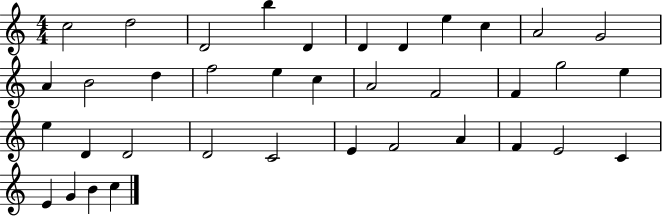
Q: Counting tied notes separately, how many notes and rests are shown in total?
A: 37